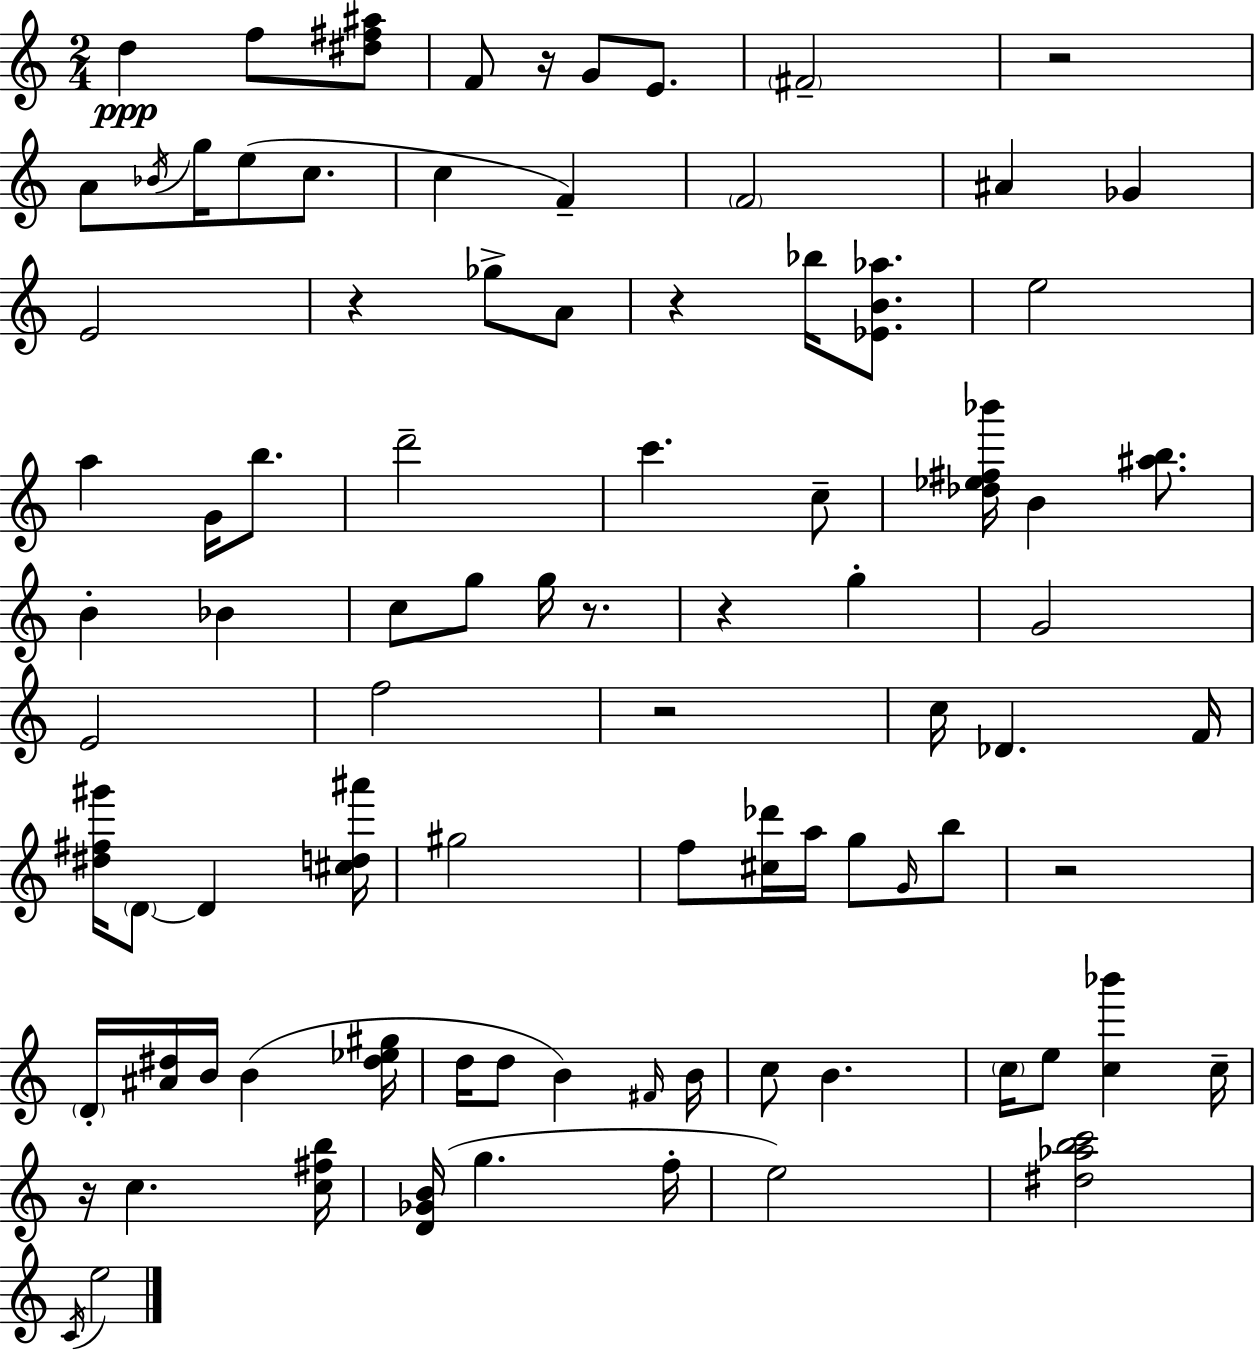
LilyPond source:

{
  \clef treble
  \numericTimeSignature
  \time 2/4
  \key c \major
  d''4\ppp f''8 <dis'' fis'' ais''>8 | f'8 r16 g'8 e'8. | \parenthesize fis'2-- | r2 | \break a'8 \acciaccatura { bes'16 } g''16 e''8( c''8. | c''4 f'4--) | \parenthesize f'2 | ais'4 ges'4 | \break e'2 | r4 ges''8-> a'8 | r4 bes''16 <ees' b' aes''>8. | e''2 | \break a''4 g'16 b''8. | d'''2-- | c'''4. c''8-- | <des'' ees'' fis'' bes'''>16 b'4 <ais'' b''>8. | \break b'4-. bes'4 | c''8 g''8 g''16 r8. | r4 g''4-. | g'2 | \break e'2 | f''2 | r2 | c''16 des'4. f'16 | \break <dis'' fis'' gis'''>16 \parenthesize d'8~ d'4 <cis'' d'' ais'''>16 | gis''2 | f''8 <cis'' des'''>16 a''16 g''8 \grace { g'16 } b''8 | r2 | \break \parenthesize d'16-. <ais' dis''>16 b'16 b'4( <dis'' ees'' gis''>16 | d''16 d''8 b'4) \grace { fis'16 } b'16 | c''8 b'4. | \parenthesize c''16 e''8 <c'' bes'''>4 c''16-- | \break r16 c''4. <c'' fis'' b''>16 | <d' ges' b'>16( g''4. f''16-. | e''2) | <dis'' aes'' b'' c'''>2 | \break \acciaccatura { c'16 } e''2 | \bar "|."
}